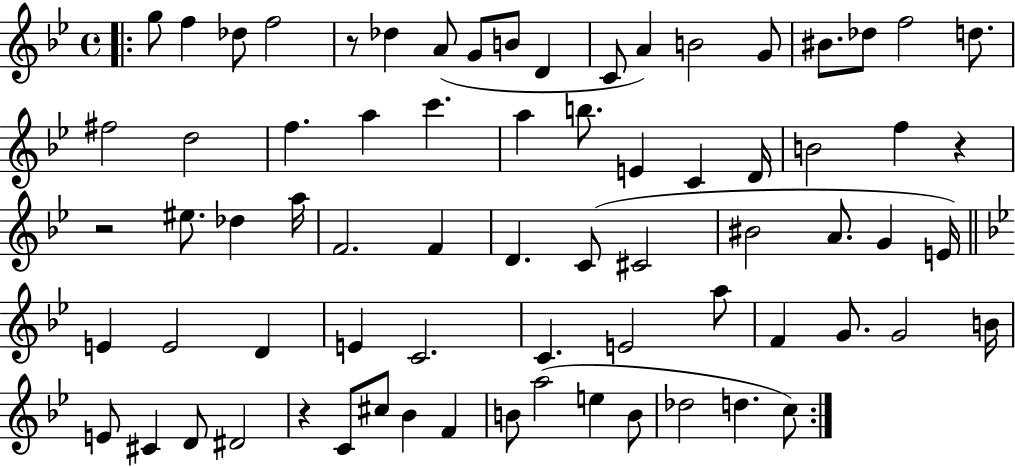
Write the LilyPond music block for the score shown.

{
  \clef treble
  \time 4/4
  \defaultTimeSignature
  \key bes \major
  \repeat volta 2 { \bar ".|:" g''8 f''4 des''8 f''2 | r8 des''4 a'8( g'8 b'8 d'4 | c'8 a'4) b'2 g'8 | bis'8. des''8 f''2 d''8. | \break fis''2 d''2 | f''4. a''4 c'''4. | a''4 b''8. e'4 c'4 d'16 | b'2 f''4 r4 | \break r2 eis''8. des''4 a''16 | f'2. f'4 | d'4. c'8( cis'2 | bis'2 a'8. g'4 e'16) | \break \bar "||" \break \key bes \major e'4 e'2 d'4 | e'4 c'2. | c'4. e'2 a''8 | f'4 g'8. g'2 b'16 | \break e'8 cis'4 d'8 dis'2 | r4 c'8 cis''8 bes'4 f'4 | b'8 a''2( e''4 b'8 | des''2 d''4. c''8) | \break }
}